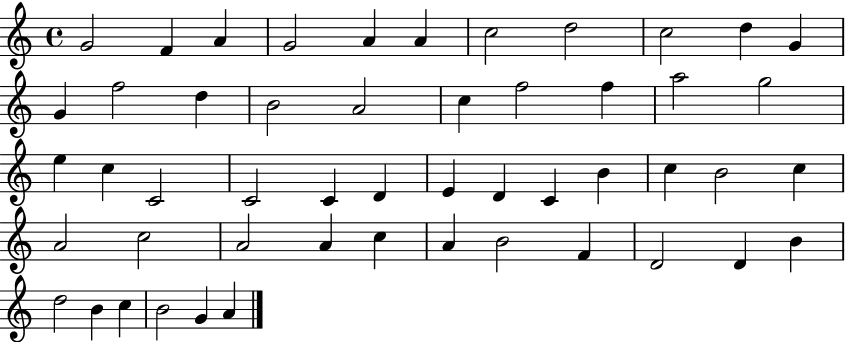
G4/h F4/q A4/q G4/h A4/q A4/q C5/h D5/h C5/h D5/q G4/q G4/q F5/h D5/q B4/h A4/h C5/q F5/h F5/q A5/h G5/h E5/q C5/q C4/h C4/h C4/q D4/q E4/q D4/q C4/q B4/q C5/q B4/h C5/q A4/h C5/h A4/h A4/q C5/q A4/q B4/h F4/q D4/h D4/q B4/q D5/h B4/q C5/q B4/h G4/q A4/q